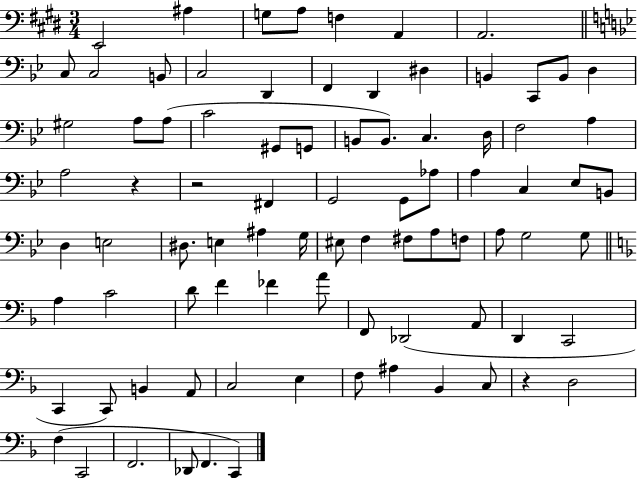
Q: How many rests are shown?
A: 3